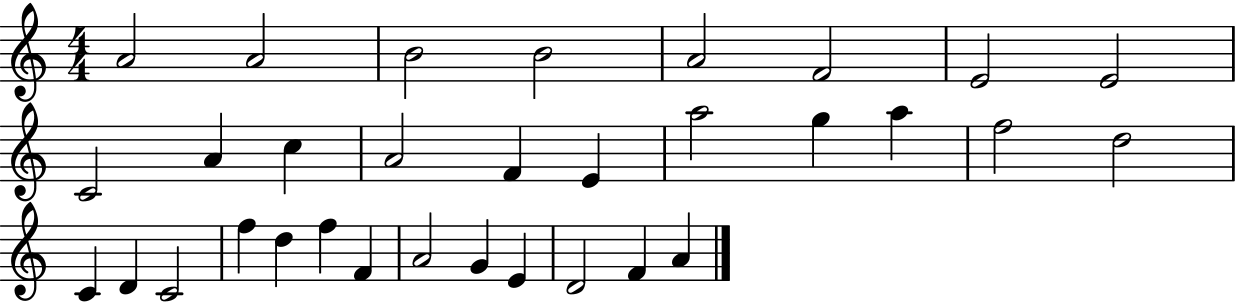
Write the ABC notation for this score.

X:1
T:
M:4/4
L:1/8
K:C
A4 A4 | B4 B4 | A4 F4 | E4 E4 |
C4 A2 c2 | A4 F2 E2 | a4 g2 a2 | f4 d4 |
C2 D2 C4 | f2 d2 f2 F2 | A4 G2 E2 | D4 F2 A2 |]